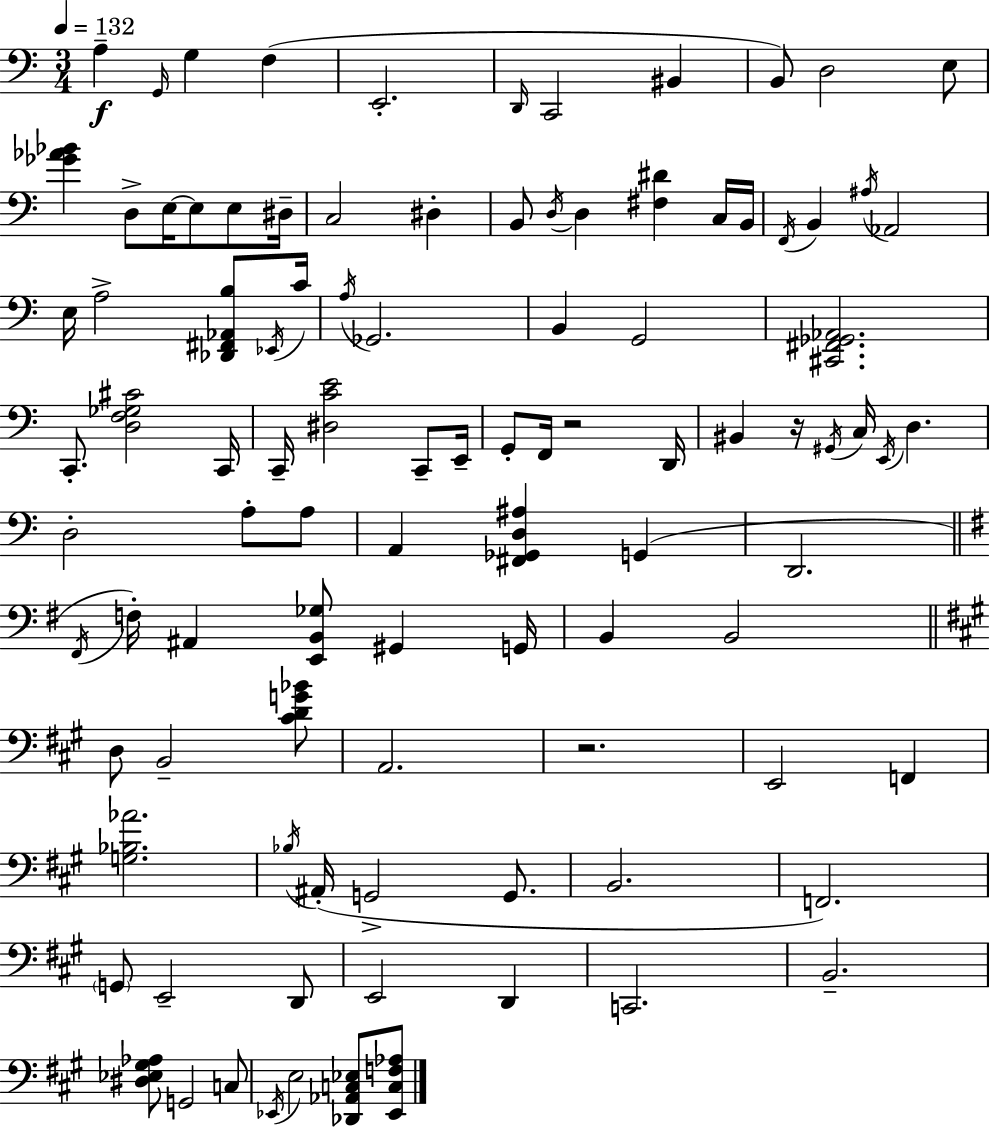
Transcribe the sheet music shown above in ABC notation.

X:1
T:
M:3/4
L:1/8
Q:1/4=132
K:C clef=bass
!f!!tenuto!A,2 {G,,/2} G,2 (F,2 | .E,,6 | {D,,/2} C,,4 ^B,,2 | B,,) D,4 E, |
[_G_A_B]2 !accent!D, E,/2- E, E, !tenuto!^D,/2 | C,4 .^D,2 | B,, {/D,/2} D,2 [^F,^D]2 C,/2 B,,/2 | {/F,,/2} B,,2 {/^A,/2} _A,,4 |
E,/2 !accent!A,4 [_D,,^F,,_A,,B,] {/_E,,/2} C/2 | {/A,/2} _G,,6 | B,,2 G,,4 | [^C,,^F,,_G,,_A,,]6 |
.C,,3/2 [D,F,_G,^C]4 =C,,/2 | !tenuto!C,,/2 [^D,CE]4 !tenuto!C,, !tenuto!E,,/2 | .G,, F,,/2 z4 D,,/2 | ^B,,2 z/2 {/^G,,/2} C,/2 {/E,,/2} D,3 |
.D,4 .A, A, | A,,2 [^F,,_G,,D,^A,]2 (=G,,2 | D,,6 ||
K:Em clef=bass
{/F,,/2} .=F,/2) ^A,,2 [E,,B,,_G,] ^G,,2 =G,,/2 | B,,2 B,,4 ||
K:A clef=bass
D, !tenuto!B,,4 [CD=G_B] | A,,6 | z6 | E,,4 =F,,2 |
[=G,_B,_A]6 | {/_B,/2} (.^A,,/2 !accent!=G,,4 =G,,3/2 | B,,6 | =F,,6) |
=G,, !tenuto!E,,4 D,, | E,,4 D,,2 | =C,,6 | !tenuto!B,,6 |
[^D,_E,G,_A,] =G,,4 =C, | {/_E,,/2} =E,4 [_D,,_A,,=C,_E,] [_E,,=C,=F,_A,] |]